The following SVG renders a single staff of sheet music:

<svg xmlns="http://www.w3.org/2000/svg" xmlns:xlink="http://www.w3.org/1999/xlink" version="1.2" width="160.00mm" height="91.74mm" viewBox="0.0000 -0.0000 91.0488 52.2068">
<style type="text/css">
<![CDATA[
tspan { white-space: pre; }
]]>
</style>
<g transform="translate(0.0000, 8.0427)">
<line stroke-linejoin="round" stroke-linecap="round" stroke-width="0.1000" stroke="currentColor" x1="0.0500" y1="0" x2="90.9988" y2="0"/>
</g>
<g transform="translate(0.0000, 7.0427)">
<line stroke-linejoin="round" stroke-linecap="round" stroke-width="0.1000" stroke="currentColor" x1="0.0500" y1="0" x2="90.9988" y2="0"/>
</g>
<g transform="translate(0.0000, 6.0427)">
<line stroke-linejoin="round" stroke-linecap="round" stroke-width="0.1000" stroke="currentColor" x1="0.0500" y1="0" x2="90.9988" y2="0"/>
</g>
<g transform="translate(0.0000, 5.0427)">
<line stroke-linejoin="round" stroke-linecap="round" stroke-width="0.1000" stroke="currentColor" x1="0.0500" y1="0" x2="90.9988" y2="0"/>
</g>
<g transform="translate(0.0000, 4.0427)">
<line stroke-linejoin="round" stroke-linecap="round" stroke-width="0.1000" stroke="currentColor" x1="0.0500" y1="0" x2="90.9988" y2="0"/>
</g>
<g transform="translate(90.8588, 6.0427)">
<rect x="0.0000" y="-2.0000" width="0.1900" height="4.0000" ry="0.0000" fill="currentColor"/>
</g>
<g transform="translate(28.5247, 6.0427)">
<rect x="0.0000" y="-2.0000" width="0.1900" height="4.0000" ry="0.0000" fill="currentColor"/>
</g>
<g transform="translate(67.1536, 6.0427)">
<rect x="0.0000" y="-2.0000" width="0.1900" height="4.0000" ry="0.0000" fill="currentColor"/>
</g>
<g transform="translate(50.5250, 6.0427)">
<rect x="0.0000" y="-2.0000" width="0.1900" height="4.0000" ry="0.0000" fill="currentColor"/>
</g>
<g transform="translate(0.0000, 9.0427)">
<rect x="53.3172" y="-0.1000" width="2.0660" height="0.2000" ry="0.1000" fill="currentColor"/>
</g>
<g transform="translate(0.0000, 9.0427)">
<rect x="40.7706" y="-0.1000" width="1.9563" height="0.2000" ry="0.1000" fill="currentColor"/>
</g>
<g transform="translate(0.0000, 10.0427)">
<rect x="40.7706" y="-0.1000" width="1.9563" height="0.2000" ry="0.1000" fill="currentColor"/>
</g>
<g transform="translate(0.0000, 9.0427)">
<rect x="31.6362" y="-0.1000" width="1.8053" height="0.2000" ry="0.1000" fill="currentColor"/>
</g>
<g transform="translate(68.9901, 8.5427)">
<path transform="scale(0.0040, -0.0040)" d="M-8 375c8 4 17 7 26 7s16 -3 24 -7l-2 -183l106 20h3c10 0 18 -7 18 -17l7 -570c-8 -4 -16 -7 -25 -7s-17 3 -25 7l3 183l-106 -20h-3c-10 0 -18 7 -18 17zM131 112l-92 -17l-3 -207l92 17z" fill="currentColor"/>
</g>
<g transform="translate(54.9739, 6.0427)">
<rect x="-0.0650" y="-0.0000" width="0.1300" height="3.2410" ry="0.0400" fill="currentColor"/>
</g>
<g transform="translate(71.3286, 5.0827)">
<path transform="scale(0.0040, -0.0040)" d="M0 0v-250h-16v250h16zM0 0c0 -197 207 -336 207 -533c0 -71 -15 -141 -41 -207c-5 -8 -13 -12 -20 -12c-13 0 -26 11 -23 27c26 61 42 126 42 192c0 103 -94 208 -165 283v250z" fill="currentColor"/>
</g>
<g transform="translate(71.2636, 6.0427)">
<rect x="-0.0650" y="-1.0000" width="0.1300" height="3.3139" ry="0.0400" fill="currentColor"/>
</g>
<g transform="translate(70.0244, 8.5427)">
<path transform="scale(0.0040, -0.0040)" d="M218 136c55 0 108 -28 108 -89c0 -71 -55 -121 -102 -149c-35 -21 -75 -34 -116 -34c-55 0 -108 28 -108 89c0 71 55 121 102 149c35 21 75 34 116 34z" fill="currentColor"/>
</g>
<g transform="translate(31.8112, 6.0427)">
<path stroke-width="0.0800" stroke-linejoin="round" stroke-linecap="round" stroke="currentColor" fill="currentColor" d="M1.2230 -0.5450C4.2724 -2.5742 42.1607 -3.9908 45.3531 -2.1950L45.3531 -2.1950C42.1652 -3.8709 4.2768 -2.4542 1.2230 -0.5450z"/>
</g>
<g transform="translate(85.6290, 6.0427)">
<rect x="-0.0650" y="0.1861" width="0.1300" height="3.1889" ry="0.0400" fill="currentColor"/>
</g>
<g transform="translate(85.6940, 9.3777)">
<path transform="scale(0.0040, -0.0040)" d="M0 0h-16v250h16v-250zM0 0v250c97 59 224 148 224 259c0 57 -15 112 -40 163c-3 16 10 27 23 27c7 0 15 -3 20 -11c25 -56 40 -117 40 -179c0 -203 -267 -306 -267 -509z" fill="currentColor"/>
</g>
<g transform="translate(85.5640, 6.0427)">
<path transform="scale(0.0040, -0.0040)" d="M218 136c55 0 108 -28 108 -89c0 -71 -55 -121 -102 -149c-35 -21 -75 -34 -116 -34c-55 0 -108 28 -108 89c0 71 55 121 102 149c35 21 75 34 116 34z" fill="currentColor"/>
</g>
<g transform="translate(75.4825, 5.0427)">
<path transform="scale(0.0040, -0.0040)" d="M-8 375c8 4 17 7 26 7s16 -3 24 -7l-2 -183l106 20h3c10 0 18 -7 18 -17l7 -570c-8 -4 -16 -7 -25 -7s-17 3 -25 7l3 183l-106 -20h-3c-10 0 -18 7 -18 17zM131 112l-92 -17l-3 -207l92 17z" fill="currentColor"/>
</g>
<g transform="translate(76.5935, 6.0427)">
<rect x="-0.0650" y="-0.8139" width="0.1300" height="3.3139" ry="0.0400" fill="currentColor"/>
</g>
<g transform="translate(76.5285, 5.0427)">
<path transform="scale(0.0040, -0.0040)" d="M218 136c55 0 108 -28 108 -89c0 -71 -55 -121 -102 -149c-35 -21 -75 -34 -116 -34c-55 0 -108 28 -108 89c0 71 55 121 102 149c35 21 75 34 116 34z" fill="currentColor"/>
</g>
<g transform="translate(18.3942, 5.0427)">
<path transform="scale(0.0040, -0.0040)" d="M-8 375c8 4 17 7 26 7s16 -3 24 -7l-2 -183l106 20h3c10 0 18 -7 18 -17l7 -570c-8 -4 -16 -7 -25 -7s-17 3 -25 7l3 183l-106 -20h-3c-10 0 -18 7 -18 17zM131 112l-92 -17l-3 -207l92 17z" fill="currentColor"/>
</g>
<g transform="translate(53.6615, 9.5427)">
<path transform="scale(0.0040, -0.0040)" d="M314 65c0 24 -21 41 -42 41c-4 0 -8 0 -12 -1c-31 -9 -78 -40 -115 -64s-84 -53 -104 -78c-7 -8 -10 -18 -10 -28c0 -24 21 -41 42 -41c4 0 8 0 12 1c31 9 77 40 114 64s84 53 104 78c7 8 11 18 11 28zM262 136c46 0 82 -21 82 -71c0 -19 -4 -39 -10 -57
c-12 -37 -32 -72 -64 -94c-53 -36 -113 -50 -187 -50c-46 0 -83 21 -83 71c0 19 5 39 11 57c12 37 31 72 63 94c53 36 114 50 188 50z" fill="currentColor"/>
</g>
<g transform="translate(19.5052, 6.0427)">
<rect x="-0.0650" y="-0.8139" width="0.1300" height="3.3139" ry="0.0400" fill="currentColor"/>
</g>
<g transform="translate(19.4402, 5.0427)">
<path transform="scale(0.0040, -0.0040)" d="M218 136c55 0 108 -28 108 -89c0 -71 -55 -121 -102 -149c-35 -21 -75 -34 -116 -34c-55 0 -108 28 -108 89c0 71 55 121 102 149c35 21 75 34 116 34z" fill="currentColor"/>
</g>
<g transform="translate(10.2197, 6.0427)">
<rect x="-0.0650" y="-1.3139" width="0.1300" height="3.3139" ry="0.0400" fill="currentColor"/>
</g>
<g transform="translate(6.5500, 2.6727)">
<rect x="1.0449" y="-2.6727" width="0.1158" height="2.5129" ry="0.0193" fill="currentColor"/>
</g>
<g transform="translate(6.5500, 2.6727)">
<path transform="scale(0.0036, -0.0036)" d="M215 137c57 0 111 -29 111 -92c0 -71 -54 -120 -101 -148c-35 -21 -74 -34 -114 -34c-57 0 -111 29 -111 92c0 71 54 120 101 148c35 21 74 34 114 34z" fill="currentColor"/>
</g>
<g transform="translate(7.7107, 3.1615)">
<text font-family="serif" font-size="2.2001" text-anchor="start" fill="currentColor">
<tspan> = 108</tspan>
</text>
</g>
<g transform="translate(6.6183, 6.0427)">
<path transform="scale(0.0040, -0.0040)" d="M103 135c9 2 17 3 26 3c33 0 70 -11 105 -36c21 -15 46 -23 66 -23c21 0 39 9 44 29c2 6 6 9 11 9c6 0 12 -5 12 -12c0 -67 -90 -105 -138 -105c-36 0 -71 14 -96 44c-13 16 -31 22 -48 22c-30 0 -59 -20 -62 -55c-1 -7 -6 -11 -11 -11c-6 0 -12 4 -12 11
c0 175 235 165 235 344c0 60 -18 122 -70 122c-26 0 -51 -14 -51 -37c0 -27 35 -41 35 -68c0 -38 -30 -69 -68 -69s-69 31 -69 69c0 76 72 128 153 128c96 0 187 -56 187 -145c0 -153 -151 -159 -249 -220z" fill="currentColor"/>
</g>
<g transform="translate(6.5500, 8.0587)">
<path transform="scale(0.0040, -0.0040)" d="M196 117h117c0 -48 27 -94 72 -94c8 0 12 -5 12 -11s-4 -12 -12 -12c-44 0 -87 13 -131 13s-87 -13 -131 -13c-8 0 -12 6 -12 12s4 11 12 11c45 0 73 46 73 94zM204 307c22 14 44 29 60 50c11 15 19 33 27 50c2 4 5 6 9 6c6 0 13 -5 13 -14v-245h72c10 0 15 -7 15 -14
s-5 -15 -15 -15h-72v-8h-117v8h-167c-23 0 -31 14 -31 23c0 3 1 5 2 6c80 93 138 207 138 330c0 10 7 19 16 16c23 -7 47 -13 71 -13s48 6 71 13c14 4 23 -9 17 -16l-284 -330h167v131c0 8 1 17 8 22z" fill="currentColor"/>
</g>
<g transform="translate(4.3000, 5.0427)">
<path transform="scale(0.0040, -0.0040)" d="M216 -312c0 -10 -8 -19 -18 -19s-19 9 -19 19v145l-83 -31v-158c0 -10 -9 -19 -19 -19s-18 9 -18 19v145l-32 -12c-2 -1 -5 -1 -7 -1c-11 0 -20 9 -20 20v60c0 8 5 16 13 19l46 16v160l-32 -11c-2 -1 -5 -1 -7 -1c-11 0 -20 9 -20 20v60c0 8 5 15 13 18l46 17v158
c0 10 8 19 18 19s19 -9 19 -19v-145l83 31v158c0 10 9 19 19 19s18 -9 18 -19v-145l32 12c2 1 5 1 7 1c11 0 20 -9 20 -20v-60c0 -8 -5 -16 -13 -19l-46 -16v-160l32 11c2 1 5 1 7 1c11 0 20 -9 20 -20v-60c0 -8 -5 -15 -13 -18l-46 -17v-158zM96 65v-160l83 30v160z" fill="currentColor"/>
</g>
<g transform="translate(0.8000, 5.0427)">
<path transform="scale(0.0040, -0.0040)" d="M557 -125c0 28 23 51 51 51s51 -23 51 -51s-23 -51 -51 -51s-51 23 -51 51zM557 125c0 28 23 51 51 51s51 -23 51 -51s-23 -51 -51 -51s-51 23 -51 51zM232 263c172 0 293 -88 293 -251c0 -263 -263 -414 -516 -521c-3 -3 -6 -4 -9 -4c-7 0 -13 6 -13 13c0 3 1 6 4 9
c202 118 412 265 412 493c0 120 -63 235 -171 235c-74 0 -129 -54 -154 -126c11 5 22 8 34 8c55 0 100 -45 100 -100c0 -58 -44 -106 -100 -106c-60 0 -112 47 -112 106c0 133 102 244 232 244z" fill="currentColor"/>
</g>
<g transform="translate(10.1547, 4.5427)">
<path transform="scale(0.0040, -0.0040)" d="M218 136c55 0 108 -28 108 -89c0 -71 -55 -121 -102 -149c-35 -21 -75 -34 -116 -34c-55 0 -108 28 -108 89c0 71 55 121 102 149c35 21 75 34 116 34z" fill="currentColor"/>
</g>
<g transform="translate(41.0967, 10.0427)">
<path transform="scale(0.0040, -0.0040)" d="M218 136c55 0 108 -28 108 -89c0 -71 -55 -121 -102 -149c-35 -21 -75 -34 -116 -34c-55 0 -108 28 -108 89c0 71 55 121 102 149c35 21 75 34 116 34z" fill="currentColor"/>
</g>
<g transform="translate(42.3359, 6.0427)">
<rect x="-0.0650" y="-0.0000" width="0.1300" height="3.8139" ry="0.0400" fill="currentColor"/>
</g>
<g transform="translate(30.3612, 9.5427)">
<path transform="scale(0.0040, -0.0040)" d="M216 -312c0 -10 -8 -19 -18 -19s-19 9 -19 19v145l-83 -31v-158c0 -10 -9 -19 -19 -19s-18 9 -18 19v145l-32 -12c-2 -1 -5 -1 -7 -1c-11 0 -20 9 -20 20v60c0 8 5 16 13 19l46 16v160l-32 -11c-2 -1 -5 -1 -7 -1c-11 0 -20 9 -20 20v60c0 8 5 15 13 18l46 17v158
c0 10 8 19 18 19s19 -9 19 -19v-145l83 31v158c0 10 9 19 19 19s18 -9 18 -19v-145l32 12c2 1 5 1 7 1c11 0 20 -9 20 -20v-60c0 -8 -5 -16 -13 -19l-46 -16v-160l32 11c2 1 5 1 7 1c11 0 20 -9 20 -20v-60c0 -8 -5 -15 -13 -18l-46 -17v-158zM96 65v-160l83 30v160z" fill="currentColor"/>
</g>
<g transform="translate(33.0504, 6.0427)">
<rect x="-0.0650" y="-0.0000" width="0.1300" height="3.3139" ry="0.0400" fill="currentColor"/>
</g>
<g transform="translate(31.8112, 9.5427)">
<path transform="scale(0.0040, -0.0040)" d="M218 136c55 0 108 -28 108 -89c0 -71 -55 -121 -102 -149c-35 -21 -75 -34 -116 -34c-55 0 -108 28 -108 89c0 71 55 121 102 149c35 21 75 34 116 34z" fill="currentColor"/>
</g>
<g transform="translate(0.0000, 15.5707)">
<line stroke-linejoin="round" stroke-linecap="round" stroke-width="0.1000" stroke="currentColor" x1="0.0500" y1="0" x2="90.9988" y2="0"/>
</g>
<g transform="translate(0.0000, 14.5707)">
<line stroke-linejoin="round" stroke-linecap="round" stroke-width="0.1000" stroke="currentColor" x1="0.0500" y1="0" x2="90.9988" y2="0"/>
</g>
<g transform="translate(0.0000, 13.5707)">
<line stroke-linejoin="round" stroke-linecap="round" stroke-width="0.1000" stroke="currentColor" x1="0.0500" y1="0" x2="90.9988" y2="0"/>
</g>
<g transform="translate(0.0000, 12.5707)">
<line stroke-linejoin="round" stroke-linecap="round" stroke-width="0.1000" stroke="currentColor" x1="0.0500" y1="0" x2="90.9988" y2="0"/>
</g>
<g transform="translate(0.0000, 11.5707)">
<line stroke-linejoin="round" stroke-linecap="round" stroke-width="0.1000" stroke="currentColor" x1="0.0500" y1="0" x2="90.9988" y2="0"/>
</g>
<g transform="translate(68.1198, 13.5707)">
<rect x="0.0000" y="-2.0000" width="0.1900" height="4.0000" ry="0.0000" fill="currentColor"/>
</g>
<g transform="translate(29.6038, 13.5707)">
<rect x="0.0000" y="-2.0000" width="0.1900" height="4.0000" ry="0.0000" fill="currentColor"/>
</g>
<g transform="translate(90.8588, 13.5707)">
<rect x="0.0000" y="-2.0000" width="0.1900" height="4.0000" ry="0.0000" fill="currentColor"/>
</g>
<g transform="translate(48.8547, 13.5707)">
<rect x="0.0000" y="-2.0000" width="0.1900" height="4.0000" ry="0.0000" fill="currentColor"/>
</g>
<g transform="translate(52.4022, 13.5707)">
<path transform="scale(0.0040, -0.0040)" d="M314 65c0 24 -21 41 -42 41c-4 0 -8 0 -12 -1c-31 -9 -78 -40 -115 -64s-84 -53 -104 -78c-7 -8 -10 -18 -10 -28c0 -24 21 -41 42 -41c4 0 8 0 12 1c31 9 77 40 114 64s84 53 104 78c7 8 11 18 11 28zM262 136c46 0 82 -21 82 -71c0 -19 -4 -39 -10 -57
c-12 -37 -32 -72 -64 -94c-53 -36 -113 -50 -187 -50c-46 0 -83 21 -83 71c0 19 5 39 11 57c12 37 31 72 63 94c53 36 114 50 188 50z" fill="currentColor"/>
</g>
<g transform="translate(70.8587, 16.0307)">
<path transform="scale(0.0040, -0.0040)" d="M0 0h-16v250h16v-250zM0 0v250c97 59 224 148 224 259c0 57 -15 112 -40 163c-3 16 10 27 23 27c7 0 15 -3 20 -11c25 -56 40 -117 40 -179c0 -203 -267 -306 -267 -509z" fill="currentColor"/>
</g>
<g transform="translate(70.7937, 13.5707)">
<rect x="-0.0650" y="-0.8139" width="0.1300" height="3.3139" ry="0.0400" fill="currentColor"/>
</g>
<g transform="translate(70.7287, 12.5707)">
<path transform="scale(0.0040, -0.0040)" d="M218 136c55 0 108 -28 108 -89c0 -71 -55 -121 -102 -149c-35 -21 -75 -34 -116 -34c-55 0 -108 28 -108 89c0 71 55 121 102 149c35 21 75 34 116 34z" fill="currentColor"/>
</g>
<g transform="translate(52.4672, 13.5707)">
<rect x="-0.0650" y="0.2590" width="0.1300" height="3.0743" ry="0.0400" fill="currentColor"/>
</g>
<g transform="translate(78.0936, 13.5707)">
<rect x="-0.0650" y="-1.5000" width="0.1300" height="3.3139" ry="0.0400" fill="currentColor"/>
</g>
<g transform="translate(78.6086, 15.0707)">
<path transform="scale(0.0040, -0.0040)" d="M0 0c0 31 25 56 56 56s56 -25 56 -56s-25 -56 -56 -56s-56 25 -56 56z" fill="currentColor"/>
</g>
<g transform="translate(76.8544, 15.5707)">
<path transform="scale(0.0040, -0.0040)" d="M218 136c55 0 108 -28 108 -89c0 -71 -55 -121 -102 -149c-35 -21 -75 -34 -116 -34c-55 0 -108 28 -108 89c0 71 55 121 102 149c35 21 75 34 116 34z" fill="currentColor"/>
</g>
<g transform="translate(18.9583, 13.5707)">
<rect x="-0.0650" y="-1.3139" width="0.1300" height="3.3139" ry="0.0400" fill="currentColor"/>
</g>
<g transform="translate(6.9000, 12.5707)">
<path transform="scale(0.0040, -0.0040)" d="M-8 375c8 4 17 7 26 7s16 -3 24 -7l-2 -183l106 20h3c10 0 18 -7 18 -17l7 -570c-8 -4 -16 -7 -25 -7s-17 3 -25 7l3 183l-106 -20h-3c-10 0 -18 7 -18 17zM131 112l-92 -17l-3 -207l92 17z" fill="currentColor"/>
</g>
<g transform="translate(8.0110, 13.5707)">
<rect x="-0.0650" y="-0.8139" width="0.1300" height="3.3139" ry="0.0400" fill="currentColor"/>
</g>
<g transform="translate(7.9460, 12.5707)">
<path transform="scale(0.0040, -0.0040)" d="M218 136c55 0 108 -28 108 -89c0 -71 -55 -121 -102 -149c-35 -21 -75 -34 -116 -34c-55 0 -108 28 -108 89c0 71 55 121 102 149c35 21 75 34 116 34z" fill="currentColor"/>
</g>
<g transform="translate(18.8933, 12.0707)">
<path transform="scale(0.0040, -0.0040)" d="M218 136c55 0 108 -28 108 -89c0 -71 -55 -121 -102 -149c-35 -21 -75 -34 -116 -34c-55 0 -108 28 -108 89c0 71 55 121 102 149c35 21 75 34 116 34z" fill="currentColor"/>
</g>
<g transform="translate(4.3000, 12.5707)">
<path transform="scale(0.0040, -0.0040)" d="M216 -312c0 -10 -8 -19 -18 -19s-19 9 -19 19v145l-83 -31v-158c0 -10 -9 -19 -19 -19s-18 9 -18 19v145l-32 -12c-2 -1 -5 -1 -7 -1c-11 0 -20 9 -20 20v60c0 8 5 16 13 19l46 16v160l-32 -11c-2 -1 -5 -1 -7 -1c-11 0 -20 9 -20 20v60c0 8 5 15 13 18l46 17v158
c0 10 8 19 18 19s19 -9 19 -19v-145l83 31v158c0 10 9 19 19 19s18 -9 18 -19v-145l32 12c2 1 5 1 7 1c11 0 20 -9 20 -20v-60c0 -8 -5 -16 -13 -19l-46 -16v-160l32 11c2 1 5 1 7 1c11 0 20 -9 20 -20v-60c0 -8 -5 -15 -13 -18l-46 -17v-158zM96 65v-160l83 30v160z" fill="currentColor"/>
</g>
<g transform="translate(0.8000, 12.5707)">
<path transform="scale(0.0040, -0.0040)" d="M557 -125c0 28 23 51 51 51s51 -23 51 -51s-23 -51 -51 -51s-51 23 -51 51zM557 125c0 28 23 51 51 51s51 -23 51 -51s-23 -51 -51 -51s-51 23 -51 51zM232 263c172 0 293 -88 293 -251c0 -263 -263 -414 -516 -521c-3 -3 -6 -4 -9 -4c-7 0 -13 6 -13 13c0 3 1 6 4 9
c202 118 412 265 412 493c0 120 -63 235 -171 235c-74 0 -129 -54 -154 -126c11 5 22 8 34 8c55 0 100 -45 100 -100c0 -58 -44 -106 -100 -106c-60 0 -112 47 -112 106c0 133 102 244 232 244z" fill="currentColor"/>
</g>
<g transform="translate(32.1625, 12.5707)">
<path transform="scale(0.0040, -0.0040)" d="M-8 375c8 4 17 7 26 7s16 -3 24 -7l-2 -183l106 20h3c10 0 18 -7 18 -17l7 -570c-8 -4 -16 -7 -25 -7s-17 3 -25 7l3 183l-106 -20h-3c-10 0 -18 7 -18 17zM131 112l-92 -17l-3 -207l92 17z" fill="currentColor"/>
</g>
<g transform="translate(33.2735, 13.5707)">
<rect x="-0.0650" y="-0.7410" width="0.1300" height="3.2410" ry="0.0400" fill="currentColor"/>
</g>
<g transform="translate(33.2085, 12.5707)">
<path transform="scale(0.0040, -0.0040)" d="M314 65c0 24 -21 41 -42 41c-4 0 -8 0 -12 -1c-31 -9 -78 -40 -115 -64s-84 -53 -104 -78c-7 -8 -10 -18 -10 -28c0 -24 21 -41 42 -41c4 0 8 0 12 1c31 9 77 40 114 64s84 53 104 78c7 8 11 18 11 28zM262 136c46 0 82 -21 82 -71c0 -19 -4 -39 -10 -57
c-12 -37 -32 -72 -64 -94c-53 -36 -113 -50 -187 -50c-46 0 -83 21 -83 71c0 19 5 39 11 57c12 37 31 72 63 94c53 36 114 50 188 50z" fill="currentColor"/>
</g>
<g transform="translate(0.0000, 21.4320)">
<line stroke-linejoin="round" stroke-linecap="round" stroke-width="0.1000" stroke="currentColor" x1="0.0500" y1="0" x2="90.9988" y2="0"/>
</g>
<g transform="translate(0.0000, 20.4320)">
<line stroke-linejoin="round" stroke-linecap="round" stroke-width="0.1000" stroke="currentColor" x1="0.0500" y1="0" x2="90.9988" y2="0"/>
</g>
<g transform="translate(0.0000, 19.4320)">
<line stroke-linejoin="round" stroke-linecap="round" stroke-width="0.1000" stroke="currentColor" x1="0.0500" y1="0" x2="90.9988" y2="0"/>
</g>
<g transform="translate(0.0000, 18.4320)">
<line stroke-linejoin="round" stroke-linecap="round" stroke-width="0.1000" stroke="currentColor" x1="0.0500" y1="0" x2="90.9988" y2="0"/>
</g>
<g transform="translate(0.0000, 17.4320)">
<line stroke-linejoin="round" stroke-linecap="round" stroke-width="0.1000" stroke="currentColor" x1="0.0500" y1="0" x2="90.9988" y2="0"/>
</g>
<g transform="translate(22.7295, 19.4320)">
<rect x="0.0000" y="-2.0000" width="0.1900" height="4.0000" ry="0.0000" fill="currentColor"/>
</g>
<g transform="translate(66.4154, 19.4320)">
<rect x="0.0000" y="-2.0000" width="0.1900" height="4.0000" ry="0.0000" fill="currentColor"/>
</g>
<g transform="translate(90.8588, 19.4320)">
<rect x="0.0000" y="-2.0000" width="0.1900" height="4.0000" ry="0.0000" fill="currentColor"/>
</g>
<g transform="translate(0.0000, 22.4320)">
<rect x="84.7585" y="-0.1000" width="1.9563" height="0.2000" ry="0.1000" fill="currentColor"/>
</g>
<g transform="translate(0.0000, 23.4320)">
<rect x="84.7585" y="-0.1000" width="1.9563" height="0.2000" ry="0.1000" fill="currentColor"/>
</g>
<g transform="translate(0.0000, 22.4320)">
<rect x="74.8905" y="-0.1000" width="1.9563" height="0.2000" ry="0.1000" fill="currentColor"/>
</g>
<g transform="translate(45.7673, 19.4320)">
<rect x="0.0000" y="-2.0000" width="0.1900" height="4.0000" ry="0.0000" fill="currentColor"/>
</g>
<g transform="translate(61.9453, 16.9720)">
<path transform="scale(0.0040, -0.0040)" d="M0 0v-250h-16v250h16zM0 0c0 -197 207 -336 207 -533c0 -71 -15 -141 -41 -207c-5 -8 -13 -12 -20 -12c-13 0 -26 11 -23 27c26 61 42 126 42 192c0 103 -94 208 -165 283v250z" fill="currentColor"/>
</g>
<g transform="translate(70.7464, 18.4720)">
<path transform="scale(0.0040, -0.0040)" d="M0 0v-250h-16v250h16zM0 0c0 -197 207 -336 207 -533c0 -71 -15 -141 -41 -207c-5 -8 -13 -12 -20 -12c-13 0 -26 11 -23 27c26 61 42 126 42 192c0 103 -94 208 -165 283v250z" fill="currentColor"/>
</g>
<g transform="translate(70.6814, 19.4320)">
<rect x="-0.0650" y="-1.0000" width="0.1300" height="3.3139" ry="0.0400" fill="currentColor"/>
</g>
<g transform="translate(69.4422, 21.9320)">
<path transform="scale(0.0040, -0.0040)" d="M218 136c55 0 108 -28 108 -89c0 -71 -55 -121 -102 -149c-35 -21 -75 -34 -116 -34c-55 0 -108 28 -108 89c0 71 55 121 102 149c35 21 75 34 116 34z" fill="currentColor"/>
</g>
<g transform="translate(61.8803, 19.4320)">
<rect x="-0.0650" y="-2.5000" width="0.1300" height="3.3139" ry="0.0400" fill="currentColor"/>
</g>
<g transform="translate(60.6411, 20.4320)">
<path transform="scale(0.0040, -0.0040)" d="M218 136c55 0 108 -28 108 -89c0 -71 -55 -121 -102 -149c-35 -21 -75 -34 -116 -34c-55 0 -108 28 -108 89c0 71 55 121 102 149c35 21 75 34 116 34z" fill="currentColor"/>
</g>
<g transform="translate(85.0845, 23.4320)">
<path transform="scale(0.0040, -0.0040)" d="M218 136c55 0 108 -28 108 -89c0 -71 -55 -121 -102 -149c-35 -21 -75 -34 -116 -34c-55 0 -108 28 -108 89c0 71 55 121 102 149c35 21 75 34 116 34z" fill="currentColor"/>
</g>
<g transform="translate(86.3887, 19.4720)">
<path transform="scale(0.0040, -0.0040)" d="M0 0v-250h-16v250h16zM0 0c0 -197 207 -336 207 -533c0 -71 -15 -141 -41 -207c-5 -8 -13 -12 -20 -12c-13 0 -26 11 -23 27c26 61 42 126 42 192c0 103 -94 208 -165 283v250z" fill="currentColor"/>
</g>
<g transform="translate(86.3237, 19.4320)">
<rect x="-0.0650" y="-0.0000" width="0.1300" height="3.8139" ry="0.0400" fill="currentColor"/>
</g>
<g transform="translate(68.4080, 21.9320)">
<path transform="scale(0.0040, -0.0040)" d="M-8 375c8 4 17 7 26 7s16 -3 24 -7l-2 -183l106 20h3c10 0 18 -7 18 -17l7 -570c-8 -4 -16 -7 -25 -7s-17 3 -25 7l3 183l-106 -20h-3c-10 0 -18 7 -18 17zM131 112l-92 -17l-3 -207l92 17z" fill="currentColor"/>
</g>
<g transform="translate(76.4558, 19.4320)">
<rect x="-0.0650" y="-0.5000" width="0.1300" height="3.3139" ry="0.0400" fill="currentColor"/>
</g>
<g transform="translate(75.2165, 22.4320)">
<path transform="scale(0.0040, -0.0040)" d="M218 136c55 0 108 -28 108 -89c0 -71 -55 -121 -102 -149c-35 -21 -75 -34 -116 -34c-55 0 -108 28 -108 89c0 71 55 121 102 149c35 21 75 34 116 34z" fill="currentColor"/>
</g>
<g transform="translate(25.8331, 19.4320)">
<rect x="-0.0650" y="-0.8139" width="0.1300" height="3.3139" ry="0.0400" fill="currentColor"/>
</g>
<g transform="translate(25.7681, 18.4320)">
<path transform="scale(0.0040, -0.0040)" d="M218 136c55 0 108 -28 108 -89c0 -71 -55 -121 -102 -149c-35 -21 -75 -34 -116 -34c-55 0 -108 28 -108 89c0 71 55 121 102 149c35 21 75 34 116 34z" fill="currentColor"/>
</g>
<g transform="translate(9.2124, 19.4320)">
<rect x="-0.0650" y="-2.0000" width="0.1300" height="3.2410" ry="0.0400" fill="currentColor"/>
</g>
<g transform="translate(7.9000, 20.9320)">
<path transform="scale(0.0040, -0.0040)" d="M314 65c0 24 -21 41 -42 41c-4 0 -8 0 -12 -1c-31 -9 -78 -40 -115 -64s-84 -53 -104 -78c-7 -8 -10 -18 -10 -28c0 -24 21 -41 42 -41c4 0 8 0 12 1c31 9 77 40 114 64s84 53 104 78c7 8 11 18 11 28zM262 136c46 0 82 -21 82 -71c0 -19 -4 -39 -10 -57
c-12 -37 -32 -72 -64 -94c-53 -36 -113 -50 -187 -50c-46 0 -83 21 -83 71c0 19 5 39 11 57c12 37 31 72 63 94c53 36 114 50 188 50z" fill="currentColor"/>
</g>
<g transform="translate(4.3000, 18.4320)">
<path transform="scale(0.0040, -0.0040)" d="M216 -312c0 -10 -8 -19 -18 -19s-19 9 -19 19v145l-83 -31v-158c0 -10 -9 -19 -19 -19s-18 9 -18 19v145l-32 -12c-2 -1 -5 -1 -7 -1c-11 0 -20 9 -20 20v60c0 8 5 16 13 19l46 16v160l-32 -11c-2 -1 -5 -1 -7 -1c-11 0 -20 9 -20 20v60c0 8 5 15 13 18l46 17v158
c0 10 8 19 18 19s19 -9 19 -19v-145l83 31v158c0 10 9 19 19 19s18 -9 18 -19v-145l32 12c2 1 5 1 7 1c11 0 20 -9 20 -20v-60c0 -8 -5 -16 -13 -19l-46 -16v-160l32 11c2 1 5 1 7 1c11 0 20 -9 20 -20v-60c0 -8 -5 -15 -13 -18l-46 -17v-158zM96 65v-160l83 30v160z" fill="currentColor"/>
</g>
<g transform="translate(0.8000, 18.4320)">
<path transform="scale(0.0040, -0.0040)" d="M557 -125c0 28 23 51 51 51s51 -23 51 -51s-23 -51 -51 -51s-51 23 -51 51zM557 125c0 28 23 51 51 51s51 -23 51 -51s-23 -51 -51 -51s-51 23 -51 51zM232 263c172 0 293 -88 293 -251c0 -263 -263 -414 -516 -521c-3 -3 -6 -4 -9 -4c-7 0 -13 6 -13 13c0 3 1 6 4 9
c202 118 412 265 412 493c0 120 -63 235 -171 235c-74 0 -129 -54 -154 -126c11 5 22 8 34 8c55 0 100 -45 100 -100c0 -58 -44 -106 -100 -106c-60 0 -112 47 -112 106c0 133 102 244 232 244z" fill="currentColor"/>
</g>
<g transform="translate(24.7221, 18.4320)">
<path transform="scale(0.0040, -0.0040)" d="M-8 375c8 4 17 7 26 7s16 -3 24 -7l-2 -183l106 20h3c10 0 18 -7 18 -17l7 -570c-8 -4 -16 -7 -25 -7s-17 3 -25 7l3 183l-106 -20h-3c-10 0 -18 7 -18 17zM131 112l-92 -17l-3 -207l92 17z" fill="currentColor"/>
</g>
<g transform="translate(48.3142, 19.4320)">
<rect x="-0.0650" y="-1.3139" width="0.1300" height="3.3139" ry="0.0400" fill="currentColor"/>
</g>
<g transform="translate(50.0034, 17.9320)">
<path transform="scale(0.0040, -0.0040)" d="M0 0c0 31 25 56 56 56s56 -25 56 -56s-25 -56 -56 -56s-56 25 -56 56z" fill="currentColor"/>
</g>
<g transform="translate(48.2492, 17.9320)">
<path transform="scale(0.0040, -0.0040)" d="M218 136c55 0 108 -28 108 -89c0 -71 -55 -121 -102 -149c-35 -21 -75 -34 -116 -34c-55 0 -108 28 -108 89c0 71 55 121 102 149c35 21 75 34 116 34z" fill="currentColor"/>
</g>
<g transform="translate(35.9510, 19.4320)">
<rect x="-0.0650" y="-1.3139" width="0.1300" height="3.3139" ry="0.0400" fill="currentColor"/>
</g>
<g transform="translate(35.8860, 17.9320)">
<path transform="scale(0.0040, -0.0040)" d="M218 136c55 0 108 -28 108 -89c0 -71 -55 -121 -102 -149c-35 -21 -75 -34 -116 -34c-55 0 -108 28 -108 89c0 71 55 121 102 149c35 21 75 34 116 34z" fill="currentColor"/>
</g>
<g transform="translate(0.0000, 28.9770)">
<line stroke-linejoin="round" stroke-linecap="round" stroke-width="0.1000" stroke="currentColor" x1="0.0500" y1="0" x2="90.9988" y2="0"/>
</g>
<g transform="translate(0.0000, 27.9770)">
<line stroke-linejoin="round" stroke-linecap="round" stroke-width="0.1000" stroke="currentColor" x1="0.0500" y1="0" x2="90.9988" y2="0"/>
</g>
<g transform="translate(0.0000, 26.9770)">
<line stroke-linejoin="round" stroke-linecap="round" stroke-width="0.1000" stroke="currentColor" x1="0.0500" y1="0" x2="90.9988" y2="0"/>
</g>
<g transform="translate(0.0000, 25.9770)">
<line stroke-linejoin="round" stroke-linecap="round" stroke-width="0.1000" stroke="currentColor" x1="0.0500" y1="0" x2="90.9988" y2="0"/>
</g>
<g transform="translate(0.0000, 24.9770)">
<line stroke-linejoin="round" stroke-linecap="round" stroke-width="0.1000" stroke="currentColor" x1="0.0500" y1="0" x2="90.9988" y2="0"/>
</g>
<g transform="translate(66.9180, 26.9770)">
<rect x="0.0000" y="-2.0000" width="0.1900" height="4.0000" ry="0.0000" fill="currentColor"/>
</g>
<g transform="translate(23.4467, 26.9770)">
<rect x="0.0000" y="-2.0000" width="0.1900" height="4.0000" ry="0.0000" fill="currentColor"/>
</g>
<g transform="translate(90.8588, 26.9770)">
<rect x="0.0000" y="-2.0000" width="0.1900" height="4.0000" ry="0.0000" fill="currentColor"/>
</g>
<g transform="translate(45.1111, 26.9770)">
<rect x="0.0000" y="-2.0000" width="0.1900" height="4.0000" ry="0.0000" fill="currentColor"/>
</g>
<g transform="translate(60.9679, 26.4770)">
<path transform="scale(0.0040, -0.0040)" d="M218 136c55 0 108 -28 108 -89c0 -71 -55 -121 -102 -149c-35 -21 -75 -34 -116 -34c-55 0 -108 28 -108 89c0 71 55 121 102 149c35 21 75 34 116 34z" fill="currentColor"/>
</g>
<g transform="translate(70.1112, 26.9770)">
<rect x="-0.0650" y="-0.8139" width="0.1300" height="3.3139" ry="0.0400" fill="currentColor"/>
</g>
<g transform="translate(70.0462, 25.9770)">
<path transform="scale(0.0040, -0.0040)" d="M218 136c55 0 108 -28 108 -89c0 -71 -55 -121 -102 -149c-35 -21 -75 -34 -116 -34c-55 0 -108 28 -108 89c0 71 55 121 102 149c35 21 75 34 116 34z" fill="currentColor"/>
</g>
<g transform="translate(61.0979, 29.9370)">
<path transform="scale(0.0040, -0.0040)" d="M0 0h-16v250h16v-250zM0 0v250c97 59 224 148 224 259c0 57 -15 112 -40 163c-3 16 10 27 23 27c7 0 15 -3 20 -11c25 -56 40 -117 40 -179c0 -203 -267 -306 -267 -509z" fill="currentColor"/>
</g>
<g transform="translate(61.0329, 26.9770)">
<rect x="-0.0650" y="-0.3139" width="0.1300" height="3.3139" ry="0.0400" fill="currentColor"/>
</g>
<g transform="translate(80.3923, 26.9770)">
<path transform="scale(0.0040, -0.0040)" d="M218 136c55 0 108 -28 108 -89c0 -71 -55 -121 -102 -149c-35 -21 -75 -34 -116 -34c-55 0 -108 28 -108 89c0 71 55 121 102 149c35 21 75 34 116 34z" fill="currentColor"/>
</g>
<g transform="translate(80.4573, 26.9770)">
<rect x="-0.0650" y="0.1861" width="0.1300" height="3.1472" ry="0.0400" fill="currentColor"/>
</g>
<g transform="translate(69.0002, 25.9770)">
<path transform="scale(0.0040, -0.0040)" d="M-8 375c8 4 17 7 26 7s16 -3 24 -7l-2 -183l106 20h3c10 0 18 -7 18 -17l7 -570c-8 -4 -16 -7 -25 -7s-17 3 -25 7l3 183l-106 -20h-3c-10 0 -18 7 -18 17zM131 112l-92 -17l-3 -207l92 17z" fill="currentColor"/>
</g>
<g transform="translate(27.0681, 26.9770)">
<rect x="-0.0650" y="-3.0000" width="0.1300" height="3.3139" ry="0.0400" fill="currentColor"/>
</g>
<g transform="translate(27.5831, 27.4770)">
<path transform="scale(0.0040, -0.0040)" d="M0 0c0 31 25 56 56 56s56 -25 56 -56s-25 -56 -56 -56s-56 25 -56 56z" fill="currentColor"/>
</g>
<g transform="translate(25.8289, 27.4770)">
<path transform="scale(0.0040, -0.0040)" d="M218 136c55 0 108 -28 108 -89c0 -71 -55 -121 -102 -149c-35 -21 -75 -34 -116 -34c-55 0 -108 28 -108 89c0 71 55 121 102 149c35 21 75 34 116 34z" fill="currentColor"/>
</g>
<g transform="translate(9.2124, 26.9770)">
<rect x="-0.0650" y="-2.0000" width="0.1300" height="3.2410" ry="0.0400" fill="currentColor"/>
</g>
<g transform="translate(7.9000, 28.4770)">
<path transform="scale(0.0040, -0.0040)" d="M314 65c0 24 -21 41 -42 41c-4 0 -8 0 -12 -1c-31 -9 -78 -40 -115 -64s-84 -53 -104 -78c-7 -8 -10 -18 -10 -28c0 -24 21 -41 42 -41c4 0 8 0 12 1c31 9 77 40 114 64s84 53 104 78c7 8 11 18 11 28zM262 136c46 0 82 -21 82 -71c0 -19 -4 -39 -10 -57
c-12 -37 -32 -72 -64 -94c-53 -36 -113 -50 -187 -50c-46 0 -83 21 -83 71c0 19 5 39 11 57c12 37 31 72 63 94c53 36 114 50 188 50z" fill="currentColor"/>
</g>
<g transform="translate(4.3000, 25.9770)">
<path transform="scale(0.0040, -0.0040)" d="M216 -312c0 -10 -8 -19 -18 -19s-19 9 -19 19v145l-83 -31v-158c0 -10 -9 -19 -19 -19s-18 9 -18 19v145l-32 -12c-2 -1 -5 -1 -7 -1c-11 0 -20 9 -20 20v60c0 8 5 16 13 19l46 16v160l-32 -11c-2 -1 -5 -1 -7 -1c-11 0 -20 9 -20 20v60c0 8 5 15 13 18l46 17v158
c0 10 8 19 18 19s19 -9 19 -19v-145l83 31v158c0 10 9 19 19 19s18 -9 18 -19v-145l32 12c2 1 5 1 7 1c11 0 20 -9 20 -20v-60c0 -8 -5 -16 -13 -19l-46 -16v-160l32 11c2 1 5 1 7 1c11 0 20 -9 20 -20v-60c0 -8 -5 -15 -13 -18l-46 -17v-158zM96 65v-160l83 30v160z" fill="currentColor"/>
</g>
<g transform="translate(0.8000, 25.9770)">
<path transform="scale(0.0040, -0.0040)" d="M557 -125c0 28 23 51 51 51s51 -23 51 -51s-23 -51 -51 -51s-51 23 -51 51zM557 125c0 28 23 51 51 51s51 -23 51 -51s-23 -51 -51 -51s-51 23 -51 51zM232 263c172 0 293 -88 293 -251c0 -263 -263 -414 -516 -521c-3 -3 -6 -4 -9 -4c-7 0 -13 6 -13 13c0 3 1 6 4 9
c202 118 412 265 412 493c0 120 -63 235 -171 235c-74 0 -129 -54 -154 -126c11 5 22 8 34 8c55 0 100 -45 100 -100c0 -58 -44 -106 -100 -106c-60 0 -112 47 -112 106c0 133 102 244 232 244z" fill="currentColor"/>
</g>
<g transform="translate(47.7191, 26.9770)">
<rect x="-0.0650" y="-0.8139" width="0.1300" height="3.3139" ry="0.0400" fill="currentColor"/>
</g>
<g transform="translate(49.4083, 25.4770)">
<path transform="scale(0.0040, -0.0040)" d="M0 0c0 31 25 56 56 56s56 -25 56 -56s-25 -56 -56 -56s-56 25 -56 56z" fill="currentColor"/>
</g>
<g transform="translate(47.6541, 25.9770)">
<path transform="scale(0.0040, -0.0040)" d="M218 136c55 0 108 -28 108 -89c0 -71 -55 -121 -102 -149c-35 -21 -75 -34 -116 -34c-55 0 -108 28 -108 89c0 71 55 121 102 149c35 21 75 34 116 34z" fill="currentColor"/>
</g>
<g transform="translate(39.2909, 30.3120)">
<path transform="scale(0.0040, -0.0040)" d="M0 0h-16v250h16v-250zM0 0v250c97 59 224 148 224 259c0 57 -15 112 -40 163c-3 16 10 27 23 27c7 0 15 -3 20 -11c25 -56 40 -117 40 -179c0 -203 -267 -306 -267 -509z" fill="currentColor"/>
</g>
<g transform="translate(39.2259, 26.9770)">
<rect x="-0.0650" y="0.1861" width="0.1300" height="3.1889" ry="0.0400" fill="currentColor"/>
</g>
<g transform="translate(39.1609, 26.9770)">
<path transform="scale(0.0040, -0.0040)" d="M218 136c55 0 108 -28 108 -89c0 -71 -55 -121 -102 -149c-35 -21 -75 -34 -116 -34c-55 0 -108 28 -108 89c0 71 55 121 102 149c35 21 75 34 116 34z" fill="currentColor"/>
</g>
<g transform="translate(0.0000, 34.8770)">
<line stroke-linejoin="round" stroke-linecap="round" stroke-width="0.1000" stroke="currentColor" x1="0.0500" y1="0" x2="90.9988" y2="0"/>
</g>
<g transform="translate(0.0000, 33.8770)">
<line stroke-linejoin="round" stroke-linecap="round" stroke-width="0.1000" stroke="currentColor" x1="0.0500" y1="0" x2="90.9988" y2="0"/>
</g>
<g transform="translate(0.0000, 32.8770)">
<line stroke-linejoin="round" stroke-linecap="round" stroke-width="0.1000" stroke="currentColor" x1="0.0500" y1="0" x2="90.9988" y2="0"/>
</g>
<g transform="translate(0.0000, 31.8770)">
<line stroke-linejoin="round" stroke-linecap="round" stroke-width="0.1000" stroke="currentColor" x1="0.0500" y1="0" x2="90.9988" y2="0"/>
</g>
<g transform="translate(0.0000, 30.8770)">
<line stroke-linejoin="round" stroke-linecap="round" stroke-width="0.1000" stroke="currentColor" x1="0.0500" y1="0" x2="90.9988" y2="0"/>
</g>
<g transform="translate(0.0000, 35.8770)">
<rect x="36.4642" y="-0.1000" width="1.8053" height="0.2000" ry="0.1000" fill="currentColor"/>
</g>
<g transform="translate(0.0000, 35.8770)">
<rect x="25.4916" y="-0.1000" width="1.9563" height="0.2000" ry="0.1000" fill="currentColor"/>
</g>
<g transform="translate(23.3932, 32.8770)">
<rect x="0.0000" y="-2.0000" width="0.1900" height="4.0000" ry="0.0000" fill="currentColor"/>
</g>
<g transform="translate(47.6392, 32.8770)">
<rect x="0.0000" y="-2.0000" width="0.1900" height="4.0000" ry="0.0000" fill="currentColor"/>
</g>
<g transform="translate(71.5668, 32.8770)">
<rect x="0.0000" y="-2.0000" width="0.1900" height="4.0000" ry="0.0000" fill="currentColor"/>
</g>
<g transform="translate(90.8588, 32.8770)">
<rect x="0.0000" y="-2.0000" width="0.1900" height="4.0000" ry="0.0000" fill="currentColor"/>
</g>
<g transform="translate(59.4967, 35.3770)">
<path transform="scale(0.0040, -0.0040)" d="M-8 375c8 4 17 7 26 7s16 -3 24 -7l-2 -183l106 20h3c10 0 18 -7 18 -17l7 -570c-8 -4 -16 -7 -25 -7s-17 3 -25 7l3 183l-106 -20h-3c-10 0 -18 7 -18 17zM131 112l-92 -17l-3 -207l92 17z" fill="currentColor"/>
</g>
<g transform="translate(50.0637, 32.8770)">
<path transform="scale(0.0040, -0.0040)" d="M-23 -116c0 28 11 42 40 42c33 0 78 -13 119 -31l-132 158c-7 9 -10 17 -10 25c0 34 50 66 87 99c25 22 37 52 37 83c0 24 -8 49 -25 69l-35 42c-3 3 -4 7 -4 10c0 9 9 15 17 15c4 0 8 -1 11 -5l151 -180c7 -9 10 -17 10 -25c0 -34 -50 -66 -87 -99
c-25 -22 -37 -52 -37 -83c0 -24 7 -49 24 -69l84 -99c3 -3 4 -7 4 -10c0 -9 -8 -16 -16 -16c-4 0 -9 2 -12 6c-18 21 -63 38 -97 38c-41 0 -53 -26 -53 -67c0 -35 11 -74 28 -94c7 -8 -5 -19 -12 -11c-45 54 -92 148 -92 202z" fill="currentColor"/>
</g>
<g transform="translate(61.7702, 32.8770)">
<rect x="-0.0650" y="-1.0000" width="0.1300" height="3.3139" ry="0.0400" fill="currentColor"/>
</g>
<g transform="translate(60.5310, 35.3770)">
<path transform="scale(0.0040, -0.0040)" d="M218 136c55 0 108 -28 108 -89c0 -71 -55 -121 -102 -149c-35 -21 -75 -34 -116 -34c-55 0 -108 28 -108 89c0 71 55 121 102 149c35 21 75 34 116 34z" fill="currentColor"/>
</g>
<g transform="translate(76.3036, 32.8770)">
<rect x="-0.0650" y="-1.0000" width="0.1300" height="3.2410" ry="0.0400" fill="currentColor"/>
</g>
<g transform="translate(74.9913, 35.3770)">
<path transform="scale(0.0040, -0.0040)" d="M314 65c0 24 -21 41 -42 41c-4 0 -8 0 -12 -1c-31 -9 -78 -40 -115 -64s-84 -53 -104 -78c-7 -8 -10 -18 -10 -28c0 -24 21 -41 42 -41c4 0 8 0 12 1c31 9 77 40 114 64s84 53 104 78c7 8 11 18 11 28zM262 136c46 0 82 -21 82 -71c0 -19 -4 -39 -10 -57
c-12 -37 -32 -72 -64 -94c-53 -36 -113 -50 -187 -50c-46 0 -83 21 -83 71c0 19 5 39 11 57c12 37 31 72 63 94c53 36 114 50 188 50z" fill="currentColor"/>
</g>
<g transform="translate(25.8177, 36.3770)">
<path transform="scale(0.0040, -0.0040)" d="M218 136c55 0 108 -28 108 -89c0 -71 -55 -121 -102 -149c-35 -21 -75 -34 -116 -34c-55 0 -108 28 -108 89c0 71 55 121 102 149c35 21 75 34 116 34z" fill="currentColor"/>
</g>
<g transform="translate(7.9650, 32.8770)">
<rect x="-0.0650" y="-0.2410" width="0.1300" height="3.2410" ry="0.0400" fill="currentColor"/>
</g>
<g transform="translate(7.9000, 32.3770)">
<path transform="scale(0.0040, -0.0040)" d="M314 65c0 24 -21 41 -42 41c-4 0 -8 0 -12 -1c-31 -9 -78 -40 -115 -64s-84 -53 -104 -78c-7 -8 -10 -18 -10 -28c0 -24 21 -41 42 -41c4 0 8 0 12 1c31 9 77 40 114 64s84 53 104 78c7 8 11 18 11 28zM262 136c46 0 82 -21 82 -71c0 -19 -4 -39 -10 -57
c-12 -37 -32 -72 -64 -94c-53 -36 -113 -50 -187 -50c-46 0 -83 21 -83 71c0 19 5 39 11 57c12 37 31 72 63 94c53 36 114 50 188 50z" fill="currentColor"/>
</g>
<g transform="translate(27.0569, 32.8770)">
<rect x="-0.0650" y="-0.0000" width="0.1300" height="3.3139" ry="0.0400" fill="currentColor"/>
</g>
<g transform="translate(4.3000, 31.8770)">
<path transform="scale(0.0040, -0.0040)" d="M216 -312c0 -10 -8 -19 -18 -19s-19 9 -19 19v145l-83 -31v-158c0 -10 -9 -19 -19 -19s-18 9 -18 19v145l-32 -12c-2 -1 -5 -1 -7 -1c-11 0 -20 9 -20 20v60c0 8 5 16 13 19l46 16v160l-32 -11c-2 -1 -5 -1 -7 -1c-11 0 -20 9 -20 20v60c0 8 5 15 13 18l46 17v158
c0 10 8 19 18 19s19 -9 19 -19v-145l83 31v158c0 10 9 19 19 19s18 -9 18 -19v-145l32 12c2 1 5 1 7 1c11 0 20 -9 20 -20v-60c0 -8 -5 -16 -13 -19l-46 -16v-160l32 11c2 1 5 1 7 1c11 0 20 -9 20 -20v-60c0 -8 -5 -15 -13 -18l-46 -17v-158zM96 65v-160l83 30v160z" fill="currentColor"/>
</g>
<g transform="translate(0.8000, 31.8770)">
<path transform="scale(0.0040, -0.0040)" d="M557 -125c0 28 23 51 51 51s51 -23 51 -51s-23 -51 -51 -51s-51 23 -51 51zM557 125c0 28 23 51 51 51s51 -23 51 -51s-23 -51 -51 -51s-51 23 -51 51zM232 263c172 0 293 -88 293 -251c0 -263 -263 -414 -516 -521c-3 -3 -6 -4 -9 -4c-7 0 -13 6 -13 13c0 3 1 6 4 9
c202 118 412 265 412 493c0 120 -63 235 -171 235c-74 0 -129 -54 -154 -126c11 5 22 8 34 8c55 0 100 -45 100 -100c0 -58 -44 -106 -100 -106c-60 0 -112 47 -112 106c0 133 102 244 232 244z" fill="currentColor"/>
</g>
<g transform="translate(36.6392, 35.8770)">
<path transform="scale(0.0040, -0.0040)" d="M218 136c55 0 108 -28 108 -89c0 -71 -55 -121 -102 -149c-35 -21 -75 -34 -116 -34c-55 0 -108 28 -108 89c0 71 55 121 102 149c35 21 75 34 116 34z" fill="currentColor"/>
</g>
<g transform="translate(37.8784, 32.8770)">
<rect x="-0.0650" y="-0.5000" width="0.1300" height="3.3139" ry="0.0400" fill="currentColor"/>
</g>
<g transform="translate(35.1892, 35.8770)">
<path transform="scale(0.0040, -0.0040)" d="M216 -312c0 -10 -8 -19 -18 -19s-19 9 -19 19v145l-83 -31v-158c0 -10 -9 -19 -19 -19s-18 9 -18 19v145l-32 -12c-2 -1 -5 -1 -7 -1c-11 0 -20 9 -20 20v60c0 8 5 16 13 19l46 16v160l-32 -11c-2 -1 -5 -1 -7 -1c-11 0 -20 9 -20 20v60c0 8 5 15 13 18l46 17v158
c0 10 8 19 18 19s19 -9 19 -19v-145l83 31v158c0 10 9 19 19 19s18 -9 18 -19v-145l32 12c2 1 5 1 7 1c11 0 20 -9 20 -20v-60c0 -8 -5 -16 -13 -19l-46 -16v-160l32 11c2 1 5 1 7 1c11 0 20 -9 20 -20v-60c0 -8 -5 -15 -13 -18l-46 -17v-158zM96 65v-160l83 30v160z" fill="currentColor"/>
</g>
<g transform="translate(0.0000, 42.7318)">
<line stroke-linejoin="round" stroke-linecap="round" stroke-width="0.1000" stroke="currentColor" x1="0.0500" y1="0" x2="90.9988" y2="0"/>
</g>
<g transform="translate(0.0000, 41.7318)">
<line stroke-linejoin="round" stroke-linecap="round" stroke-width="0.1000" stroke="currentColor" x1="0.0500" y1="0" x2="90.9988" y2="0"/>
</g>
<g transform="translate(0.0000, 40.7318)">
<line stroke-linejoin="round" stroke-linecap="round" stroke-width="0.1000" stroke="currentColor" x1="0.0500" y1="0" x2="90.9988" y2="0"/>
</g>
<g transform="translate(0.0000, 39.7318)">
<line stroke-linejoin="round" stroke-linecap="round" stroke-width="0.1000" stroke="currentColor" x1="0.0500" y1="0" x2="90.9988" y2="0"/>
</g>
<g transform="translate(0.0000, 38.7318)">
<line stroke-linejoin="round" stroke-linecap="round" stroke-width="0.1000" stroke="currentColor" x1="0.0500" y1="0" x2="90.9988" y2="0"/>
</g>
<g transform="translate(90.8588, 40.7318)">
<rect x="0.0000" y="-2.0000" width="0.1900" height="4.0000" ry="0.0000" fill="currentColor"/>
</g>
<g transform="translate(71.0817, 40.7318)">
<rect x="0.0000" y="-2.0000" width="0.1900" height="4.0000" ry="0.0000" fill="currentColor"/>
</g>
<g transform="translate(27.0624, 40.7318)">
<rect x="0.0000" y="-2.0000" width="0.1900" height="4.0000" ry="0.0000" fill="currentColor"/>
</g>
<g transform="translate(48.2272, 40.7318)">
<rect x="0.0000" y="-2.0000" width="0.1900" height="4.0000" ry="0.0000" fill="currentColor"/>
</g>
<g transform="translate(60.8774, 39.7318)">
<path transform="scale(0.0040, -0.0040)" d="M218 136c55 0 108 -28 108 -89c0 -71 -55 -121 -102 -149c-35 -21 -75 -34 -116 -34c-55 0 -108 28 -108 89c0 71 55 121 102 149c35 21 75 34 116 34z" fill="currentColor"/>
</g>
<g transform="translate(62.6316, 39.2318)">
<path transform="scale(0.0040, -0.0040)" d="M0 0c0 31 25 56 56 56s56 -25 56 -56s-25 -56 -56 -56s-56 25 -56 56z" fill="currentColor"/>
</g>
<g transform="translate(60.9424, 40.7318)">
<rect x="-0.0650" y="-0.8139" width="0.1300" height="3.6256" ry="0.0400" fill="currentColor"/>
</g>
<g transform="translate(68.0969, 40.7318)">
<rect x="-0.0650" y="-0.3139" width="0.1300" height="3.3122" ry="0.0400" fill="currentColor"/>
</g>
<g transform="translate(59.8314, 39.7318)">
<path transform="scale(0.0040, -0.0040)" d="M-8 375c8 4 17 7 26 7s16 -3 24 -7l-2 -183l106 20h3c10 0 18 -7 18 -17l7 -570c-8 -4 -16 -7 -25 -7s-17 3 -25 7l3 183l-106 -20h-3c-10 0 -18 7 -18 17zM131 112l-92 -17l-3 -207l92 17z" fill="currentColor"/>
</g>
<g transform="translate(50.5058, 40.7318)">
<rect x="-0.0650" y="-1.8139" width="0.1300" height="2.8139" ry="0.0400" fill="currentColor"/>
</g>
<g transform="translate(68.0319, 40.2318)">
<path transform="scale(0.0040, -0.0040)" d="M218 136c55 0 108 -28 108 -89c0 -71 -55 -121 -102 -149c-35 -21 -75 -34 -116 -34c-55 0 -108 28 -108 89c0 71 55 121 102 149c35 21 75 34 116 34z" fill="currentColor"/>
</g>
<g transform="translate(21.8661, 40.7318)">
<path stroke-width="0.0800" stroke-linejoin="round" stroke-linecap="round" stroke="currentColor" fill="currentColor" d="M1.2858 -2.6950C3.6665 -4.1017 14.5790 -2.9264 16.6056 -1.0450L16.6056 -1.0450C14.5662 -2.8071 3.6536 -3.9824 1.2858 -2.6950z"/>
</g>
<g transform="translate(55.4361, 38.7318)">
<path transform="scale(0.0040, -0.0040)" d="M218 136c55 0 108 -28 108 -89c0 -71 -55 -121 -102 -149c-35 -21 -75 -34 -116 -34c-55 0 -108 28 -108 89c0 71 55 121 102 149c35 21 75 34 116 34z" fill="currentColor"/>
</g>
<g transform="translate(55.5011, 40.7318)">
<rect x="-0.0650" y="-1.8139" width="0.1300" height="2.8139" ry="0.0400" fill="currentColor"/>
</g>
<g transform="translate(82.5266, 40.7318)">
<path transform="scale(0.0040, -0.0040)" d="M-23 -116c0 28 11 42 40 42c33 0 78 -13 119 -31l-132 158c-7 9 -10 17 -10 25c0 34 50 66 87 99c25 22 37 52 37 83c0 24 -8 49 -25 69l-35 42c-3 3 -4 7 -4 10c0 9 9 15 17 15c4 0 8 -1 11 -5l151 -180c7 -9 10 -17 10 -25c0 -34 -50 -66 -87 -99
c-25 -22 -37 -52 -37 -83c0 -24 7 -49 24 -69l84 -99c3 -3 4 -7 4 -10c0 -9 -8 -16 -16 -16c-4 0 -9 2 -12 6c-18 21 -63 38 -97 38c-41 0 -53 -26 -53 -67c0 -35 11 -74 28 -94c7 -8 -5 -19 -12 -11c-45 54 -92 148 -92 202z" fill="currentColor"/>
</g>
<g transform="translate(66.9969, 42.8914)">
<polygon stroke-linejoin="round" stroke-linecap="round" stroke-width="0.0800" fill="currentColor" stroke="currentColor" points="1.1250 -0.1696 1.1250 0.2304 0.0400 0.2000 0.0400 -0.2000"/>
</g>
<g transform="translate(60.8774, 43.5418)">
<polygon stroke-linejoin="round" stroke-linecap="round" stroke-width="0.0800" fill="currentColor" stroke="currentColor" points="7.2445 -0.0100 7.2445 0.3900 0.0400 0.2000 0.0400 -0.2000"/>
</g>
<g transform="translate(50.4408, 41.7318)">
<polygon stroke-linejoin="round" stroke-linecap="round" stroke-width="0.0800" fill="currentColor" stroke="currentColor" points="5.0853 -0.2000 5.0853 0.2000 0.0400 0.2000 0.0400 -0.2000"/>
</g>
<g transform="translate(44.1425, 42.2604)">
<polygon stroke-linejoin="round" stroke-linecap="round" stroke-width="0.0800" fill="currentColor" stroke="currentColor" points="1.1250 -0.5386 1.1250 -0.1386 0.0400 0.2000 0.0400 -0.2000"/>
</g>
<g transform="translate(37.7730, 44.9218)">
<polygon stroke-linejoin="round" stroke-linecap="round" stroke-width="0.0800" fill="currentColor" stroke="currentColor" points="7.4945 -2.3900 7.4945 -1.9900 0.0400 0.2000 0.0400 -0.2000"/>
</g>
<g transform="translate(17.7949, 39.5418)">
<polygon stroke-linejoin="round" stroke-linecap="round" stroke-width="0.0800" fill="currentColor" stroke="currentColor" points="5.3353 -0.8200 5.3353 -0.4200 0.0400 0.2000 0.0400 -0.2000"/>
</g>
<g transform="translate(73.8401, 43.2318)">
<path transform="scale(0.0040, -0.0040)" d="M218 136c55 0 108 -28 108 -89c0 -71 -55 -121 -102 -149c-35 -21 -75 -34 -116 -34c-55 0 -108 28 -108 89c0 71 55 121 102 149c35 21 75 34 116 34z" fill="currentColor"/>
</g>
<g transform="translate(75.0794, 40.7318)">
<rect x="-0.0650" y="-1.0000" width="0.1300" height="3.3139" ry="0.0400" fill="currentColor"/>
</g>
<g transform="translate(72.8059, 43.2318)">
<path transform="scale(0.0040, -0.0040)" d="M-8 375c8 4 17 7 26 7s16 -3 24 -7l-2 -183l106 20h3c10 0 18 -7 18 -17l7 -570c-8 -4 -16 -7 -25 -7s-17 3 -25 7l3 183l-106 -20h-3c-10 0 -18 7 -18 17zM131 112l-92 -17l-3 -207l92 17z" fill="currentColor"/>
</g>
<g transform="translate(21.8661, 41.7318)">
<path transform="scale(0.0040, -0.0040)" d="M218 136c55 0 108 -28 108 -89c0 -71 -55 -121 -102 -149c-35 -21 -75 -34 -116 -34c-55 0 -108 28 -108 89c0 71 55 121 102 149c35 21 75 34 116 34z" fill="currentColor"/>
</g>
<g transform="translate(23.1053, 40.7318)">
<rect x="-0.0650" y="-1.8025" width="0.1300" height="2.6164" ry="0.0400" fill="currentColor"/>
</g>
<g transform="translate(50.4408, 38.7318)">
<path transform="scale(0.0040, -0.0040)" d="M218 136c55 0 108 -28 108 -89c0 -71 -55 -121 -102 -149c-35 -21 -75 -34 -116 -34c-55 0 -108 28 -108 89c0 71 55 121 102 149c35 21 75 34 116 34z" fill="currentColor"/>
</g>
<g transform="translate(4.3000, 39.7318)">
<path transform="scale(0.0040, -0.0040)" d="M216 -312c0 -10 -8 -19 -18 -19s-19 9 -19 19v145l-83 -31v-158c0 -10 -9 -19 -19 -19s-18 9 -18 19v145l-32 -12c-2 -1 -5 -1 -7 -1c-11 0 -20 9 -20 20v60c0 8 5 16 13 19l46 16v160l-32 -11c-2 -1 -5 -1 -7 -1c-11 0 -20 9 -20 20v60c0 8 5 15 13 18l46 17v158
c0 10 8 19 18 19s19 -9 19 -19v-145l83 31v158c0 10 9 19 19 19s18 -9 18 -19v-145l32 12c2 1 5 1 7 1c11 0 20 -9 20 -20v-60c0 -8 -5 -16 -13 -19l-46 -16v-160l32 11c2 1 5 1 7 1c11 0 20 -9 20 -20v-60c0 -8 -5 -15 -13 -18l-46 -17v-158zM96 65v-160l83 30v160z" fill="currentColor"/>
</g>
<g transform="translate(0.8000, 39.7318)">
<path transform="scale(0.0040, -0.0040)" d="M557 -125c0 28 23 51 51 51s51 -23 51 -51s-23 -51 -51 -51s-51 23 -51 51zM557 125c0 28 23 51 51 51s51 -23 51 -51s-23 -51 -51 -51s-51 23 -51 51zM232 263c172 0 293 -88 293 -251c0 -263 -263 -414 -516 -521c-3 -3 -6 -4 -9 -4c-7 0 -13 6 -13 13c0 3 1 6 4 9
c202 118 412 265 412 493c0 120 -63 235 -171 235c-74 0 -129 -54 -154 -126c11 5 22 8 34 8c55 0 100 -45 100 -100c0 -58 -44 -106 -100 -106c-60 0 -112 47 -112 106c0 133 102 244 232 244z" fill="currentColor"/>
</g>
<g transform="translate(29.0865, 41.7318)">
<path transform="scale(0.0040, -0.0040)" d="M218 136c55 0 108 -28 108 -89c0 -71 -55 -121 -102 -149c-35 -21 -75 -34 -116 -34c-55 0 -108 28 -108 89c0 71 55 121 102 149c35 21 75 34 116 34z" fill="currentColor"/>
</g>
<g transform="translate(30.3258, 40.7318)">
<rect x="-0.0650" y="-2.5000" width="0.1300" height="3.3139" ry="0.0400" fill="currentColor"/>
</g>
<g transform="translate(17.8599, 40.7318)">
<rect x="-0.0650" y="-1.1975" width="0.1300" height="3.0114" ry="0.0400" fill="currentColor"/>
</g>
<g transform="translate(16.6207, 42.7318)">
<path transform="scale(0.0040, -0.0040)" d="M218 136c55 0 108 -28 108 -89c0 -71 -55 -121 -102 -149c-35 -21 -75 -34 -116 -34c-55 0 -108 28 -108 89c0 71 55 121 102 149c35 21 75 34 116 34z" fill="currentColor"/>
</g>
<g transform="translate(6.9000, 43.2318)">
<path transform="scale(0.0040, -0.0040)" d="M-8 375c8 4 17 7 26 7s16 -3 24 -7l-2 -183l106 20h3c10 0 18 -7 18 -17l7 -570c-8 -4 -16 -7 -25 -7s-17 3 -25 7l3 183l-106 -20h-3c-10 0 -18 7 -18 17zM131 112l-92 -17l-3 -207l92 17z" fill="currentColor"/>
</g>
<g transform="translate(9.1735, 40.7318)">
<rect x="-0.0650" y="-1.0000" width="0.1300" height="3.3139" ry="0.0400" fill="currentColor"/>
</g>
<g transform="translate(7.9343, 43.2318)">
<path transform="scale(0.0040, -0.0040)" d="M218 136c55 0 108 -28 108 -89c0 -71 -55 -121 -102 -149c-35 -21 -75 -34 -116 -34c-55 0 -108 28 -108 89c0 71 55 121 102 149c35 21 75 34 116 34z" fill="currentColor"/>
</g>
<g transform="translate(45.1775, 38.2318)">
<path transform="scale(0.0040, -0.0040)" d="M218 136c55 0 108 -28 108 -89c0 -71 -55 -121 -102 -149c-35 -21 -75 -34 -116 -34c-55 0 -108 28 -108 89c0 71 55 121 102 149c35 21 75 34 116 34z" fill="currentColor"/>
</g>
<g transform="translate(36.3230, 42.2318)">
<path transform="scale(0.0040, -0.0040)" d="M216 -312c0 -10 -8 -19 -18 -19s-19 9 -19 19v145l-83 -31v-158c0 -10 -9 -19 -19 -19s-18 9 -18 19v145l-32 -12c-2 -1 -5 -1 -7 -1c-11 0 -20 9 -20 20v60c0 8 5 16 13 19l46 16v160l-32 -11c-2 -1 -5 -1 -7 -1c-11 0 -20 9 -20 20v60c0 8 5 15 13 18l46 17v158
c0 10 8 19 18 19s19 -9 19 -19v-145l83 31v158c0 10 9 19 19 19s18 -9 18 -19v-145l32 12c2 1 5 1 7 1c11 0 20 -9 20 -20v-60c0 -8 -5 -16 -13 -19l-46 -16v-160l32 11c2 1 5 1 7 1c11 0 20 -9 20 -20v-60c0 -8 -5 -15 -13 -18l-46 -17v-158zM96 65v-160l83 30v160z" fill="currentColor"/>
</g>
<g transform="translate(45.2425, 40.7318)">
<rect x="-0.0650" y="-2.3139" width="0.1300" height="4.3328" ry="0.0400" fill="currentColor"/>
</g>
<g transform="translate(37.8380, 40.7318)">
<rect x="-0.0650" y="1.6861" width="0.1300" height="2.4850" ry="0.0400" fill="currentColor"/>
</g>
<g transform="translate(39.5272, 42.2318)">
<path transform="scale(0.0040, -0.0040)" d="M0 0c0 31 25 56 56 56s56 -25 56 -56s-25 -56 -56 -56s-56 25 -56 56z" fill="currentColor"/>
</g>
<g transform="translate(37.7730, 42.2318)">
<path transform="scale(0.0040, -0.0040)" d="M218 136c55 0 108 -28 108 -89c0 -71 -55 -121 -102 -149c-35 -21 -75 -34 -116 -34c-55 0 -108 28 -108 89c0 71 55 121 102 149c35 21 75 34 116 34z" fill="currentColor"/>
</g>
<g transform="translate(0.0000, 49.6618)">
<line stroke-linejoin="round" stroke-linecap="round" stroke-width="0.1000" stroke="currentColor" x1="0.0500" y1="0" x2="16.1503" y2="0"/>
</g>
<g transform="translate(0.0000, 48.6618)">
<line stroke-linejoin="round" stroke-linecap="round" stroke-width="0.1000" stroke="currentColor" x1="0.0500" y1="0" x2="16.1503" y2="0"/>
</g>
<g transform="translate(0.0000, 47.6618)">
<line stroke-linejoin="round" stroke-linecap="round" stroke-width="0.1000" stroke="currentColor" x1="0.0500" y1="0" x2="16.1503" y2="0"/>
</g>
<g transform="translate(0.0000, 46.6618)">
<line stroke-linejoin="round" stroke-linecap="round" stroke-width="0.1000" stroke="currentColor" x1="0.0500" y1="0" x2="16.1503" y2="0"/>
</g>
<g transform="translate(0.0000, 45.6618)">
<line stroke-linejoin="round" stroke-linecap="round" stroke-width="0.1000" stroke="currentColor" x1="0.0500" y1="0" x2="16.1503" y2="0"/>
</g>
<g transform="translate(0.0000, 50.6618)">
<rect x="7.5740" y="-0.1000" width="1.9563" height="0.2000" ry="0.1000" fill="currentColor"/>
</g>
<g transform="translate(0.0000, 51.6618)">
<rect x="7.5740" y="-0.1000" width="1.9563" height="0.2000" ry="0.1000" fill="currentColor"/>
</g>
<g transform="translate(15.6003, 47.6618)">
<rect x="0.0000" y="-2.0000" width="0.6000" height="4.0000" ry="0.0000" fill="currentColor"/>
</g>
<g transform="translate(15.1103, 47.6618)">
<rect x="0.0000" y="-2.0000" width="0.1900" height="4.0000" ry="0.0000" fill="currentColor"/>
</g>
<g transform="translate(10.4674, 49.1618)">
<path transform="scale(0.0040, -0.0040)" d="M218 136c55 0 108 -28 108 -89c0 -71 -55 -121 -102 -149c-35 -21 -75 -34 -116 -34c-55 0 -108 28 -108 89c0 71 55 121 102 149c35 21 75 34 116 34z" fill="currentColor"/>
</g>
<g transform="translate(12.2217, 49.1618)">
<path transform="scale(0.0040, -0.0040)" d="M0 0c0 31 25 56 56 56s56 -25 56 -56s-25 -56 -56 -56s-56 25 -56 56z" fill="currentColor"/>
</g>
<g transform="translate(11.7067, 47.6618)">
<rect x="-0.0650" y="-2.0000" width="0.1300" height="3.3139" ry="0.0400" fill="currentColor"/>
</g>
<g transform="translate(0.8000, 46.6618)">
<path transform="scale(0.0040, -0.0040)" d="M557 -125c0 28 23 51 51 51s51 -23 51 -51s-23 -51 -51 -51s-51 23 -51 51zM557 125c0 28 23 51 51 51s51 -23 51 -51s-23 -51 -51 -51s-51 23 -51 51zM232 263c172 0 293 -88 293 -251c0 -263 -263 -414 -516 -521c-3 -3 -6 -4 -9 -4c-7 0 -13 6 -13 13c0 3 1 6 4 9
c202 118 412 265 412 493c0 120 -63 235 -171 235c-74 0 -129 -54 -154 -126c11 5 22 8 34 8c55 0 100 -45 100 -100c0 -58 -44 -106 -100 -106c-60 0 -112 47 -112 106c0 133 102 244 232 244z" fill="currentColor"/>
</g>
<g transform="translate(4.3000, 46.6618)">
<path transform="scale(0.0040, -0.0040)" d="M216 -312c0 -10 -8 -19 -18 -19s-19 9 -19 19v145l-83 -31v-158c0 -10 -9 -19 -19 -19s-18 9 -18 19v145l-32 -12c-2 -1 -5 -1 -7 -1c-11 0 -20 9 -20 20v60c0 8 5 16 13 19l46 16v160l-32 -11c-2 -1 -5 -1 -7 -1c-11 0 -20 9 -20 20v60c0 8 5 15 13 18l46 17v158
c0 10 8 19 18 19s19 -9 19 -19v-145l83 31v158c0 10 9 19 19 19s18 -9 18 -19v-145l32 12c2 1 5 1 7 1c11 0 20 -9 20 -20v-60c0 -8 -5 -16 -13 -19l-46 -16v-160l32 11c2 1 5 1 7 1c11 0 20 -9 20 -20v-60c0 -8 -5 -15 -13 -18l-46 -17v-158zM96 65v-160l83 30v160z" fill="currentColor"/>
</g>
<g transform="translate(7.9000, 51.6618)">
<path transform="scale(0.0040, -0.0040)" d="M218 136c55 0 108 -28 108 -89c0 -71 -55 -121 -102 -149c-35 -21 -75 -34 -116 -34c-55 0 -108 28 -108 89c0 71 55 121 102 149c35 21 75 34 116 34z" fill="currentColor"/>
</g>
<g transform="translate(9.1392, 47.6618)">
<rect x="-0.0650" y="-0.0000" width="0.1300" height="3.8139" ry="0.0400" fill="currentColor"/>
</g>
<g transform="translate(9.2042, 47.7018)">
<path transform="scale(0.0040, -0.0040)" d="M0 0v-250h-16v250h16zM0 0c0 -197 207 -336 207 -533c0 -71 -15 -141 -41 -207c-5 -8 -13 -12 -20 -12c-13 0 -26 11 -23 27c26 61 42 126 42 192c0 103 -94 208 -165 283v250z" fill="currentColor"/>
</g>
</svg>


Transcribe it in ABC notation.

X:1
T:
M:2/4
L:1/8
Q:1/4=108
K:G clef=bass
G,2 =F,2 | (^D,,2 C,,2 | D,,4 | =F,, =F,2) D, |
=F,2 G,2 | =F,4 | D,4 | F, G,,3 |
A,,4 | =F,2 G,2 | G,3 B,, | =F,, E,,2 C,, |
A,,4 | C,3 D, | F,3 E, | =F,2 D,2 |
E,4 | D,,2 ^E,,2 | z2 =F,,2 | F,,4 |
=F,,2 G,, (B,, | B,,2 ^A,,3/2) B,/2 | A, A, =F,3/2 E,/2 | =F,,2 z2 |
C,, A,,3 |]